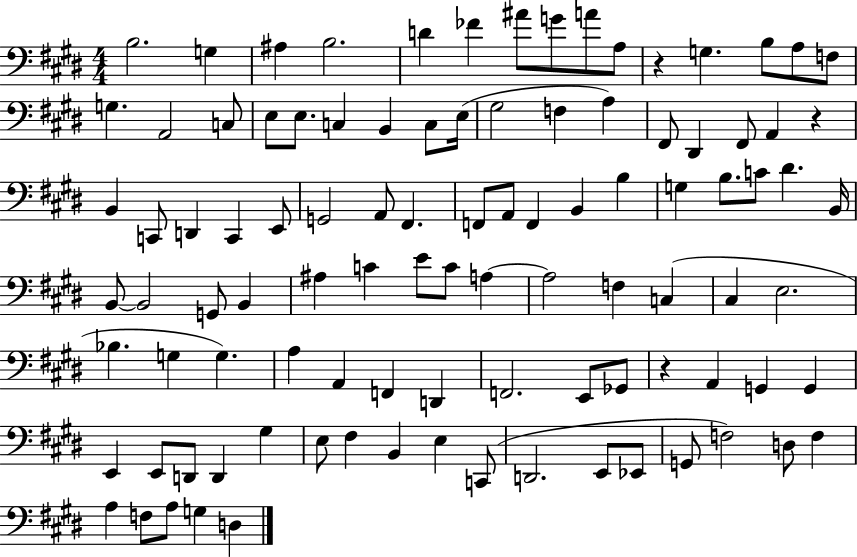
{
  \clef bass
  \numericTimeSignature
  \time 4/4
  \key e \major
  b2. g4 | ais4 b2. | d'4 fes'4 ais'8 g'8 a'8 a8 | r4 g4. b8 a8 f8 | \break g4. a,2 c8 | e8 e8. c4 b,4 c8 e16( | gis2 f4 a4) | fis,8 dis,4 fis,8 a,4 r4 | \break b,4 c,8 d,4 c,4 e,8 | g,2 a,8 fis,4. | f,8 a,8 f,4 b,4 b4 | g4 b8. c'8 dis'4. b,16 | \break b,8~ b,2 g,8 b,4 | ais4 c'4 e'8 c'8 a4~ | a2 f4 c4( | cis4 e2. | \break bes4. g4 g4.) | a4 a,4 f,4 d,4 | f,2. e,8 ges,8 | r4 a,4 g,4 g,4 | \break e,4 e,8 d,8 d,4 gis4 | e8 fis4 b,4 e4 c,8( | d,2. e,8 ees,8 | g,8 f2) d8 f4 | \break a4 f8 a8 g4 d4 | \bar "|."
}